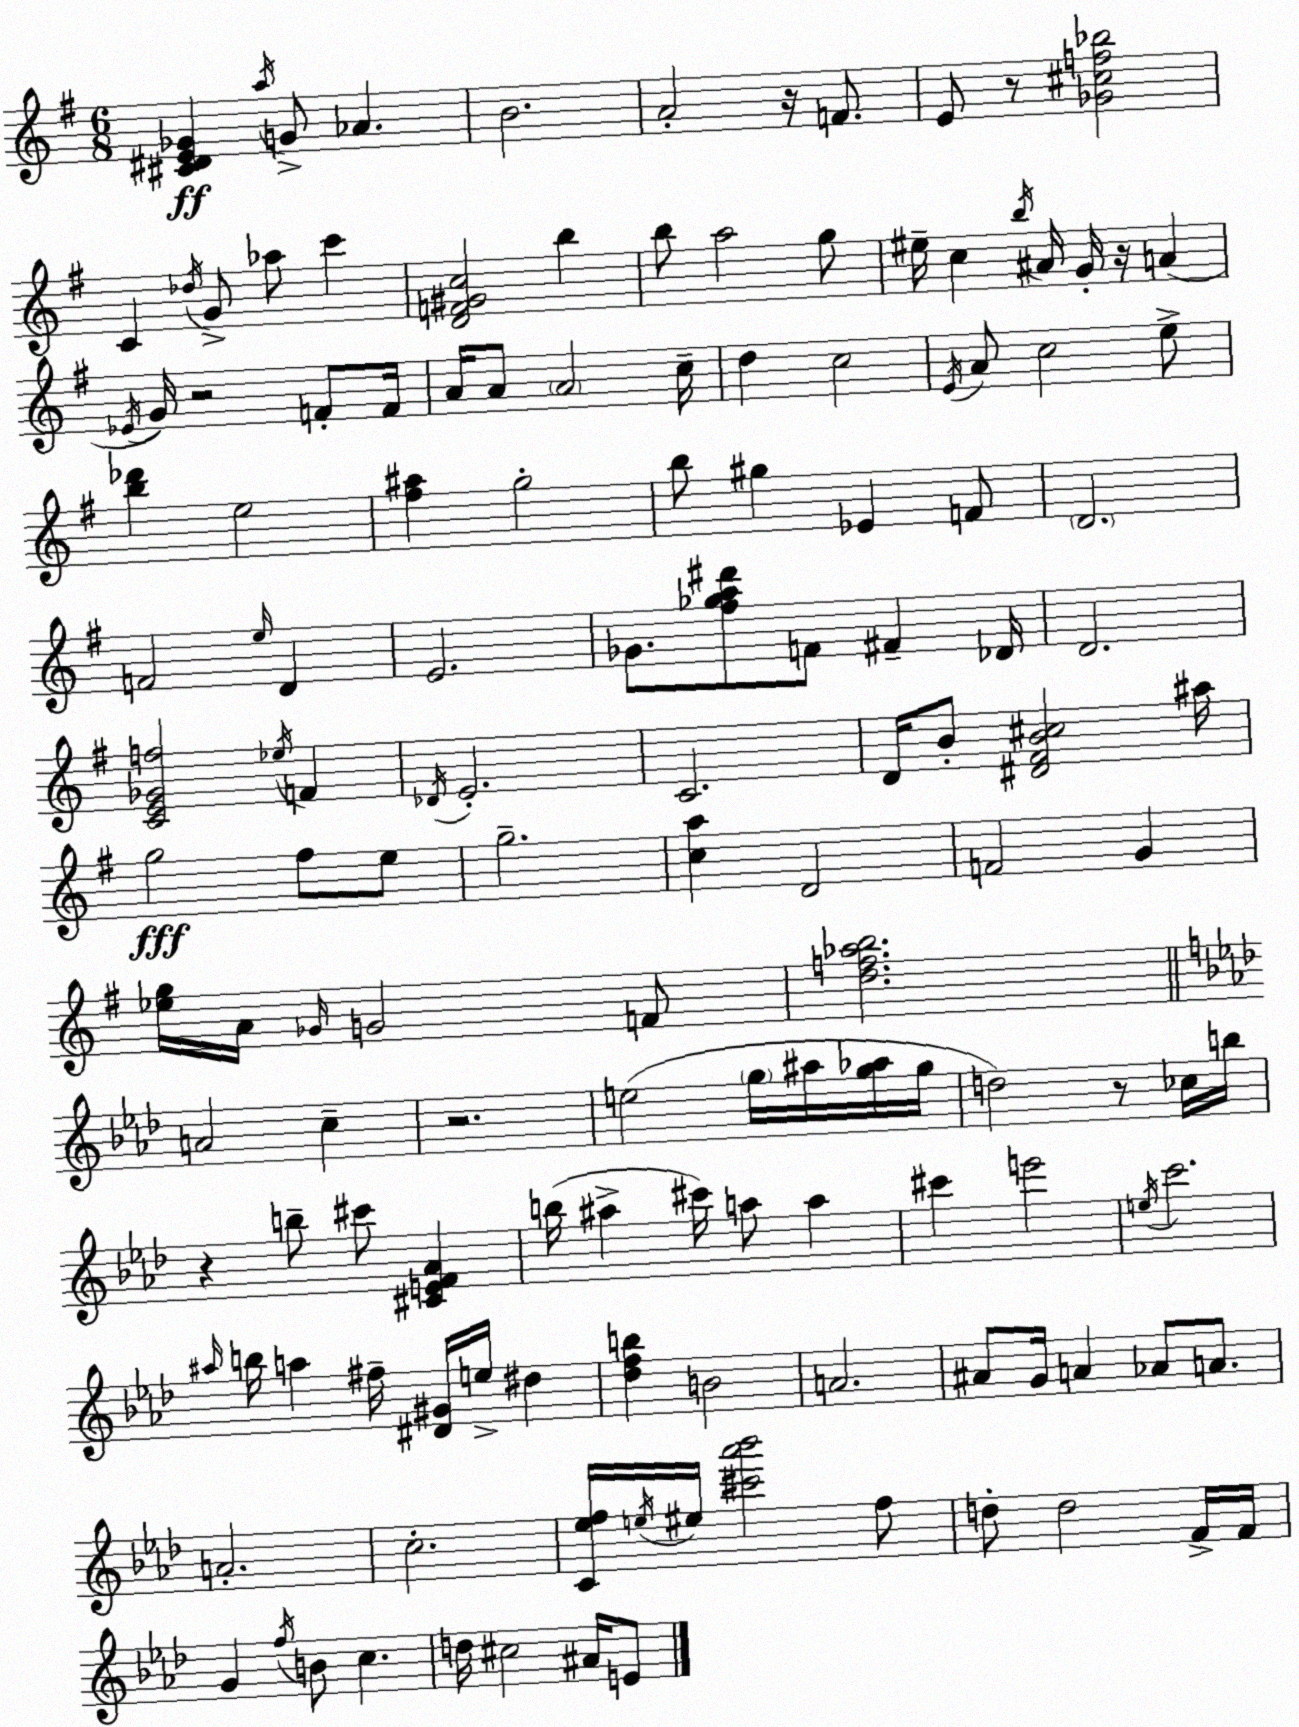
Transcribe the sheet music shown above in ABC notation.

X:1
T:
M:6/8
L:1/8
K:G
!ff![^C^DE_G]2 {/a/2} !accent!=G _A3 | B6 | .A4 z/2 =F3/2 | E z [_G^c=f_b]4 |
C2 {/_d/2} !accent!G _a c'2 | [D=F^Gc]4 b2 | b a4 g | !tenuto!^e/2 c2 {/b/2} ^A/2 .G/2 z/2 (=A2 |
{/_E/2} G/2) z4 .=F =F/2 | A/2 A A4 !tenuto!c/2 | d2 c4 | {/E/2} A c4 !accent!e |
[b_d']2 e4 | [f^a]2 .g4 | b ^g2 _E2 =F | D6 |
=F4 {e/2} D2 | E6 | _G3/2 [f_ga^d'] =F !tenuto!^F2 _D/2 | D6 |
[CE_G=f]4 {/_e/2} =F2 | {/_D/2} .E6 | C6 | D/2 .B [^DFB^c]4 ^a/2 |
!fff!g4 f e | !tenuto!g6 | [ca]2 D4 | =F4 G2 |
[_eg]/2 A/2 {_G/2} =G4 =F | [d=f_ab]6 ||
K:Ab
=A4 !tenuto!c2 | z6 | (=e4 g/2 ^a/2 [g_a]/2 g/2 | =d4) z _c/2 =b/2 |
z2 !tenuto!=b ^c' [^C=EFA]2 | (=b/2 !accent!^a2 ^c'/2) =a =a2 | ^c'2 =e'4 | {/=e/2} c'6 |
{^a/2} =b/2 =a2 !tenuto!^f/2 [^D^G]/2 !accent!=e/2 ^d2 | [df=b]2 =B4 | =A6 | ^A G/2 =A2 _A =A3/2 |
.=A6 | .c6 | [Cef]/2 {/=e/2} ^e/2 [^c'a'b']4 f | .=d =d4 !accent!F/2 F/2 |
G2 {/f/2} =B c3 | =d/2 ^c4 ^A/2 =E |]